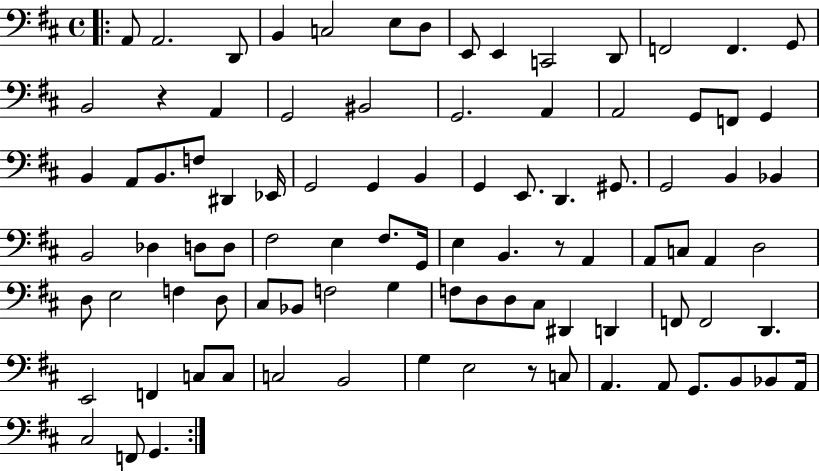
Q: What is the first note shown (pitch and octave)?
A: A2